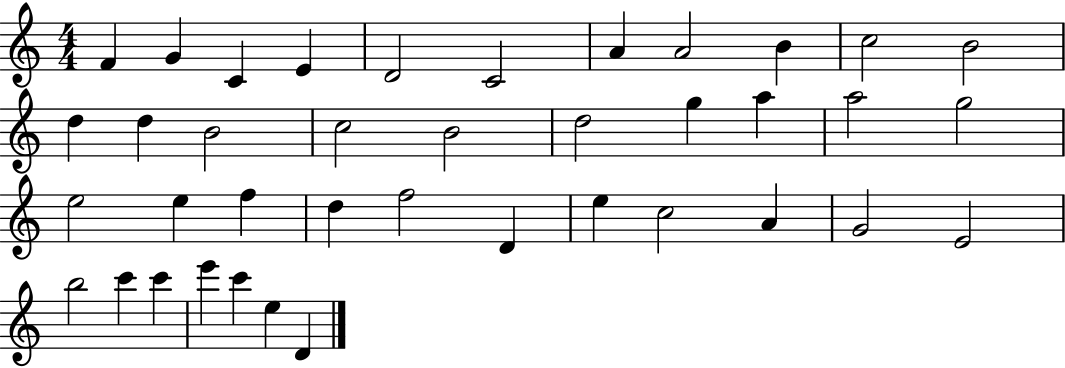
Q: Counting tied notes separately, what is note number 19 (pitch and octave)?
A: A5